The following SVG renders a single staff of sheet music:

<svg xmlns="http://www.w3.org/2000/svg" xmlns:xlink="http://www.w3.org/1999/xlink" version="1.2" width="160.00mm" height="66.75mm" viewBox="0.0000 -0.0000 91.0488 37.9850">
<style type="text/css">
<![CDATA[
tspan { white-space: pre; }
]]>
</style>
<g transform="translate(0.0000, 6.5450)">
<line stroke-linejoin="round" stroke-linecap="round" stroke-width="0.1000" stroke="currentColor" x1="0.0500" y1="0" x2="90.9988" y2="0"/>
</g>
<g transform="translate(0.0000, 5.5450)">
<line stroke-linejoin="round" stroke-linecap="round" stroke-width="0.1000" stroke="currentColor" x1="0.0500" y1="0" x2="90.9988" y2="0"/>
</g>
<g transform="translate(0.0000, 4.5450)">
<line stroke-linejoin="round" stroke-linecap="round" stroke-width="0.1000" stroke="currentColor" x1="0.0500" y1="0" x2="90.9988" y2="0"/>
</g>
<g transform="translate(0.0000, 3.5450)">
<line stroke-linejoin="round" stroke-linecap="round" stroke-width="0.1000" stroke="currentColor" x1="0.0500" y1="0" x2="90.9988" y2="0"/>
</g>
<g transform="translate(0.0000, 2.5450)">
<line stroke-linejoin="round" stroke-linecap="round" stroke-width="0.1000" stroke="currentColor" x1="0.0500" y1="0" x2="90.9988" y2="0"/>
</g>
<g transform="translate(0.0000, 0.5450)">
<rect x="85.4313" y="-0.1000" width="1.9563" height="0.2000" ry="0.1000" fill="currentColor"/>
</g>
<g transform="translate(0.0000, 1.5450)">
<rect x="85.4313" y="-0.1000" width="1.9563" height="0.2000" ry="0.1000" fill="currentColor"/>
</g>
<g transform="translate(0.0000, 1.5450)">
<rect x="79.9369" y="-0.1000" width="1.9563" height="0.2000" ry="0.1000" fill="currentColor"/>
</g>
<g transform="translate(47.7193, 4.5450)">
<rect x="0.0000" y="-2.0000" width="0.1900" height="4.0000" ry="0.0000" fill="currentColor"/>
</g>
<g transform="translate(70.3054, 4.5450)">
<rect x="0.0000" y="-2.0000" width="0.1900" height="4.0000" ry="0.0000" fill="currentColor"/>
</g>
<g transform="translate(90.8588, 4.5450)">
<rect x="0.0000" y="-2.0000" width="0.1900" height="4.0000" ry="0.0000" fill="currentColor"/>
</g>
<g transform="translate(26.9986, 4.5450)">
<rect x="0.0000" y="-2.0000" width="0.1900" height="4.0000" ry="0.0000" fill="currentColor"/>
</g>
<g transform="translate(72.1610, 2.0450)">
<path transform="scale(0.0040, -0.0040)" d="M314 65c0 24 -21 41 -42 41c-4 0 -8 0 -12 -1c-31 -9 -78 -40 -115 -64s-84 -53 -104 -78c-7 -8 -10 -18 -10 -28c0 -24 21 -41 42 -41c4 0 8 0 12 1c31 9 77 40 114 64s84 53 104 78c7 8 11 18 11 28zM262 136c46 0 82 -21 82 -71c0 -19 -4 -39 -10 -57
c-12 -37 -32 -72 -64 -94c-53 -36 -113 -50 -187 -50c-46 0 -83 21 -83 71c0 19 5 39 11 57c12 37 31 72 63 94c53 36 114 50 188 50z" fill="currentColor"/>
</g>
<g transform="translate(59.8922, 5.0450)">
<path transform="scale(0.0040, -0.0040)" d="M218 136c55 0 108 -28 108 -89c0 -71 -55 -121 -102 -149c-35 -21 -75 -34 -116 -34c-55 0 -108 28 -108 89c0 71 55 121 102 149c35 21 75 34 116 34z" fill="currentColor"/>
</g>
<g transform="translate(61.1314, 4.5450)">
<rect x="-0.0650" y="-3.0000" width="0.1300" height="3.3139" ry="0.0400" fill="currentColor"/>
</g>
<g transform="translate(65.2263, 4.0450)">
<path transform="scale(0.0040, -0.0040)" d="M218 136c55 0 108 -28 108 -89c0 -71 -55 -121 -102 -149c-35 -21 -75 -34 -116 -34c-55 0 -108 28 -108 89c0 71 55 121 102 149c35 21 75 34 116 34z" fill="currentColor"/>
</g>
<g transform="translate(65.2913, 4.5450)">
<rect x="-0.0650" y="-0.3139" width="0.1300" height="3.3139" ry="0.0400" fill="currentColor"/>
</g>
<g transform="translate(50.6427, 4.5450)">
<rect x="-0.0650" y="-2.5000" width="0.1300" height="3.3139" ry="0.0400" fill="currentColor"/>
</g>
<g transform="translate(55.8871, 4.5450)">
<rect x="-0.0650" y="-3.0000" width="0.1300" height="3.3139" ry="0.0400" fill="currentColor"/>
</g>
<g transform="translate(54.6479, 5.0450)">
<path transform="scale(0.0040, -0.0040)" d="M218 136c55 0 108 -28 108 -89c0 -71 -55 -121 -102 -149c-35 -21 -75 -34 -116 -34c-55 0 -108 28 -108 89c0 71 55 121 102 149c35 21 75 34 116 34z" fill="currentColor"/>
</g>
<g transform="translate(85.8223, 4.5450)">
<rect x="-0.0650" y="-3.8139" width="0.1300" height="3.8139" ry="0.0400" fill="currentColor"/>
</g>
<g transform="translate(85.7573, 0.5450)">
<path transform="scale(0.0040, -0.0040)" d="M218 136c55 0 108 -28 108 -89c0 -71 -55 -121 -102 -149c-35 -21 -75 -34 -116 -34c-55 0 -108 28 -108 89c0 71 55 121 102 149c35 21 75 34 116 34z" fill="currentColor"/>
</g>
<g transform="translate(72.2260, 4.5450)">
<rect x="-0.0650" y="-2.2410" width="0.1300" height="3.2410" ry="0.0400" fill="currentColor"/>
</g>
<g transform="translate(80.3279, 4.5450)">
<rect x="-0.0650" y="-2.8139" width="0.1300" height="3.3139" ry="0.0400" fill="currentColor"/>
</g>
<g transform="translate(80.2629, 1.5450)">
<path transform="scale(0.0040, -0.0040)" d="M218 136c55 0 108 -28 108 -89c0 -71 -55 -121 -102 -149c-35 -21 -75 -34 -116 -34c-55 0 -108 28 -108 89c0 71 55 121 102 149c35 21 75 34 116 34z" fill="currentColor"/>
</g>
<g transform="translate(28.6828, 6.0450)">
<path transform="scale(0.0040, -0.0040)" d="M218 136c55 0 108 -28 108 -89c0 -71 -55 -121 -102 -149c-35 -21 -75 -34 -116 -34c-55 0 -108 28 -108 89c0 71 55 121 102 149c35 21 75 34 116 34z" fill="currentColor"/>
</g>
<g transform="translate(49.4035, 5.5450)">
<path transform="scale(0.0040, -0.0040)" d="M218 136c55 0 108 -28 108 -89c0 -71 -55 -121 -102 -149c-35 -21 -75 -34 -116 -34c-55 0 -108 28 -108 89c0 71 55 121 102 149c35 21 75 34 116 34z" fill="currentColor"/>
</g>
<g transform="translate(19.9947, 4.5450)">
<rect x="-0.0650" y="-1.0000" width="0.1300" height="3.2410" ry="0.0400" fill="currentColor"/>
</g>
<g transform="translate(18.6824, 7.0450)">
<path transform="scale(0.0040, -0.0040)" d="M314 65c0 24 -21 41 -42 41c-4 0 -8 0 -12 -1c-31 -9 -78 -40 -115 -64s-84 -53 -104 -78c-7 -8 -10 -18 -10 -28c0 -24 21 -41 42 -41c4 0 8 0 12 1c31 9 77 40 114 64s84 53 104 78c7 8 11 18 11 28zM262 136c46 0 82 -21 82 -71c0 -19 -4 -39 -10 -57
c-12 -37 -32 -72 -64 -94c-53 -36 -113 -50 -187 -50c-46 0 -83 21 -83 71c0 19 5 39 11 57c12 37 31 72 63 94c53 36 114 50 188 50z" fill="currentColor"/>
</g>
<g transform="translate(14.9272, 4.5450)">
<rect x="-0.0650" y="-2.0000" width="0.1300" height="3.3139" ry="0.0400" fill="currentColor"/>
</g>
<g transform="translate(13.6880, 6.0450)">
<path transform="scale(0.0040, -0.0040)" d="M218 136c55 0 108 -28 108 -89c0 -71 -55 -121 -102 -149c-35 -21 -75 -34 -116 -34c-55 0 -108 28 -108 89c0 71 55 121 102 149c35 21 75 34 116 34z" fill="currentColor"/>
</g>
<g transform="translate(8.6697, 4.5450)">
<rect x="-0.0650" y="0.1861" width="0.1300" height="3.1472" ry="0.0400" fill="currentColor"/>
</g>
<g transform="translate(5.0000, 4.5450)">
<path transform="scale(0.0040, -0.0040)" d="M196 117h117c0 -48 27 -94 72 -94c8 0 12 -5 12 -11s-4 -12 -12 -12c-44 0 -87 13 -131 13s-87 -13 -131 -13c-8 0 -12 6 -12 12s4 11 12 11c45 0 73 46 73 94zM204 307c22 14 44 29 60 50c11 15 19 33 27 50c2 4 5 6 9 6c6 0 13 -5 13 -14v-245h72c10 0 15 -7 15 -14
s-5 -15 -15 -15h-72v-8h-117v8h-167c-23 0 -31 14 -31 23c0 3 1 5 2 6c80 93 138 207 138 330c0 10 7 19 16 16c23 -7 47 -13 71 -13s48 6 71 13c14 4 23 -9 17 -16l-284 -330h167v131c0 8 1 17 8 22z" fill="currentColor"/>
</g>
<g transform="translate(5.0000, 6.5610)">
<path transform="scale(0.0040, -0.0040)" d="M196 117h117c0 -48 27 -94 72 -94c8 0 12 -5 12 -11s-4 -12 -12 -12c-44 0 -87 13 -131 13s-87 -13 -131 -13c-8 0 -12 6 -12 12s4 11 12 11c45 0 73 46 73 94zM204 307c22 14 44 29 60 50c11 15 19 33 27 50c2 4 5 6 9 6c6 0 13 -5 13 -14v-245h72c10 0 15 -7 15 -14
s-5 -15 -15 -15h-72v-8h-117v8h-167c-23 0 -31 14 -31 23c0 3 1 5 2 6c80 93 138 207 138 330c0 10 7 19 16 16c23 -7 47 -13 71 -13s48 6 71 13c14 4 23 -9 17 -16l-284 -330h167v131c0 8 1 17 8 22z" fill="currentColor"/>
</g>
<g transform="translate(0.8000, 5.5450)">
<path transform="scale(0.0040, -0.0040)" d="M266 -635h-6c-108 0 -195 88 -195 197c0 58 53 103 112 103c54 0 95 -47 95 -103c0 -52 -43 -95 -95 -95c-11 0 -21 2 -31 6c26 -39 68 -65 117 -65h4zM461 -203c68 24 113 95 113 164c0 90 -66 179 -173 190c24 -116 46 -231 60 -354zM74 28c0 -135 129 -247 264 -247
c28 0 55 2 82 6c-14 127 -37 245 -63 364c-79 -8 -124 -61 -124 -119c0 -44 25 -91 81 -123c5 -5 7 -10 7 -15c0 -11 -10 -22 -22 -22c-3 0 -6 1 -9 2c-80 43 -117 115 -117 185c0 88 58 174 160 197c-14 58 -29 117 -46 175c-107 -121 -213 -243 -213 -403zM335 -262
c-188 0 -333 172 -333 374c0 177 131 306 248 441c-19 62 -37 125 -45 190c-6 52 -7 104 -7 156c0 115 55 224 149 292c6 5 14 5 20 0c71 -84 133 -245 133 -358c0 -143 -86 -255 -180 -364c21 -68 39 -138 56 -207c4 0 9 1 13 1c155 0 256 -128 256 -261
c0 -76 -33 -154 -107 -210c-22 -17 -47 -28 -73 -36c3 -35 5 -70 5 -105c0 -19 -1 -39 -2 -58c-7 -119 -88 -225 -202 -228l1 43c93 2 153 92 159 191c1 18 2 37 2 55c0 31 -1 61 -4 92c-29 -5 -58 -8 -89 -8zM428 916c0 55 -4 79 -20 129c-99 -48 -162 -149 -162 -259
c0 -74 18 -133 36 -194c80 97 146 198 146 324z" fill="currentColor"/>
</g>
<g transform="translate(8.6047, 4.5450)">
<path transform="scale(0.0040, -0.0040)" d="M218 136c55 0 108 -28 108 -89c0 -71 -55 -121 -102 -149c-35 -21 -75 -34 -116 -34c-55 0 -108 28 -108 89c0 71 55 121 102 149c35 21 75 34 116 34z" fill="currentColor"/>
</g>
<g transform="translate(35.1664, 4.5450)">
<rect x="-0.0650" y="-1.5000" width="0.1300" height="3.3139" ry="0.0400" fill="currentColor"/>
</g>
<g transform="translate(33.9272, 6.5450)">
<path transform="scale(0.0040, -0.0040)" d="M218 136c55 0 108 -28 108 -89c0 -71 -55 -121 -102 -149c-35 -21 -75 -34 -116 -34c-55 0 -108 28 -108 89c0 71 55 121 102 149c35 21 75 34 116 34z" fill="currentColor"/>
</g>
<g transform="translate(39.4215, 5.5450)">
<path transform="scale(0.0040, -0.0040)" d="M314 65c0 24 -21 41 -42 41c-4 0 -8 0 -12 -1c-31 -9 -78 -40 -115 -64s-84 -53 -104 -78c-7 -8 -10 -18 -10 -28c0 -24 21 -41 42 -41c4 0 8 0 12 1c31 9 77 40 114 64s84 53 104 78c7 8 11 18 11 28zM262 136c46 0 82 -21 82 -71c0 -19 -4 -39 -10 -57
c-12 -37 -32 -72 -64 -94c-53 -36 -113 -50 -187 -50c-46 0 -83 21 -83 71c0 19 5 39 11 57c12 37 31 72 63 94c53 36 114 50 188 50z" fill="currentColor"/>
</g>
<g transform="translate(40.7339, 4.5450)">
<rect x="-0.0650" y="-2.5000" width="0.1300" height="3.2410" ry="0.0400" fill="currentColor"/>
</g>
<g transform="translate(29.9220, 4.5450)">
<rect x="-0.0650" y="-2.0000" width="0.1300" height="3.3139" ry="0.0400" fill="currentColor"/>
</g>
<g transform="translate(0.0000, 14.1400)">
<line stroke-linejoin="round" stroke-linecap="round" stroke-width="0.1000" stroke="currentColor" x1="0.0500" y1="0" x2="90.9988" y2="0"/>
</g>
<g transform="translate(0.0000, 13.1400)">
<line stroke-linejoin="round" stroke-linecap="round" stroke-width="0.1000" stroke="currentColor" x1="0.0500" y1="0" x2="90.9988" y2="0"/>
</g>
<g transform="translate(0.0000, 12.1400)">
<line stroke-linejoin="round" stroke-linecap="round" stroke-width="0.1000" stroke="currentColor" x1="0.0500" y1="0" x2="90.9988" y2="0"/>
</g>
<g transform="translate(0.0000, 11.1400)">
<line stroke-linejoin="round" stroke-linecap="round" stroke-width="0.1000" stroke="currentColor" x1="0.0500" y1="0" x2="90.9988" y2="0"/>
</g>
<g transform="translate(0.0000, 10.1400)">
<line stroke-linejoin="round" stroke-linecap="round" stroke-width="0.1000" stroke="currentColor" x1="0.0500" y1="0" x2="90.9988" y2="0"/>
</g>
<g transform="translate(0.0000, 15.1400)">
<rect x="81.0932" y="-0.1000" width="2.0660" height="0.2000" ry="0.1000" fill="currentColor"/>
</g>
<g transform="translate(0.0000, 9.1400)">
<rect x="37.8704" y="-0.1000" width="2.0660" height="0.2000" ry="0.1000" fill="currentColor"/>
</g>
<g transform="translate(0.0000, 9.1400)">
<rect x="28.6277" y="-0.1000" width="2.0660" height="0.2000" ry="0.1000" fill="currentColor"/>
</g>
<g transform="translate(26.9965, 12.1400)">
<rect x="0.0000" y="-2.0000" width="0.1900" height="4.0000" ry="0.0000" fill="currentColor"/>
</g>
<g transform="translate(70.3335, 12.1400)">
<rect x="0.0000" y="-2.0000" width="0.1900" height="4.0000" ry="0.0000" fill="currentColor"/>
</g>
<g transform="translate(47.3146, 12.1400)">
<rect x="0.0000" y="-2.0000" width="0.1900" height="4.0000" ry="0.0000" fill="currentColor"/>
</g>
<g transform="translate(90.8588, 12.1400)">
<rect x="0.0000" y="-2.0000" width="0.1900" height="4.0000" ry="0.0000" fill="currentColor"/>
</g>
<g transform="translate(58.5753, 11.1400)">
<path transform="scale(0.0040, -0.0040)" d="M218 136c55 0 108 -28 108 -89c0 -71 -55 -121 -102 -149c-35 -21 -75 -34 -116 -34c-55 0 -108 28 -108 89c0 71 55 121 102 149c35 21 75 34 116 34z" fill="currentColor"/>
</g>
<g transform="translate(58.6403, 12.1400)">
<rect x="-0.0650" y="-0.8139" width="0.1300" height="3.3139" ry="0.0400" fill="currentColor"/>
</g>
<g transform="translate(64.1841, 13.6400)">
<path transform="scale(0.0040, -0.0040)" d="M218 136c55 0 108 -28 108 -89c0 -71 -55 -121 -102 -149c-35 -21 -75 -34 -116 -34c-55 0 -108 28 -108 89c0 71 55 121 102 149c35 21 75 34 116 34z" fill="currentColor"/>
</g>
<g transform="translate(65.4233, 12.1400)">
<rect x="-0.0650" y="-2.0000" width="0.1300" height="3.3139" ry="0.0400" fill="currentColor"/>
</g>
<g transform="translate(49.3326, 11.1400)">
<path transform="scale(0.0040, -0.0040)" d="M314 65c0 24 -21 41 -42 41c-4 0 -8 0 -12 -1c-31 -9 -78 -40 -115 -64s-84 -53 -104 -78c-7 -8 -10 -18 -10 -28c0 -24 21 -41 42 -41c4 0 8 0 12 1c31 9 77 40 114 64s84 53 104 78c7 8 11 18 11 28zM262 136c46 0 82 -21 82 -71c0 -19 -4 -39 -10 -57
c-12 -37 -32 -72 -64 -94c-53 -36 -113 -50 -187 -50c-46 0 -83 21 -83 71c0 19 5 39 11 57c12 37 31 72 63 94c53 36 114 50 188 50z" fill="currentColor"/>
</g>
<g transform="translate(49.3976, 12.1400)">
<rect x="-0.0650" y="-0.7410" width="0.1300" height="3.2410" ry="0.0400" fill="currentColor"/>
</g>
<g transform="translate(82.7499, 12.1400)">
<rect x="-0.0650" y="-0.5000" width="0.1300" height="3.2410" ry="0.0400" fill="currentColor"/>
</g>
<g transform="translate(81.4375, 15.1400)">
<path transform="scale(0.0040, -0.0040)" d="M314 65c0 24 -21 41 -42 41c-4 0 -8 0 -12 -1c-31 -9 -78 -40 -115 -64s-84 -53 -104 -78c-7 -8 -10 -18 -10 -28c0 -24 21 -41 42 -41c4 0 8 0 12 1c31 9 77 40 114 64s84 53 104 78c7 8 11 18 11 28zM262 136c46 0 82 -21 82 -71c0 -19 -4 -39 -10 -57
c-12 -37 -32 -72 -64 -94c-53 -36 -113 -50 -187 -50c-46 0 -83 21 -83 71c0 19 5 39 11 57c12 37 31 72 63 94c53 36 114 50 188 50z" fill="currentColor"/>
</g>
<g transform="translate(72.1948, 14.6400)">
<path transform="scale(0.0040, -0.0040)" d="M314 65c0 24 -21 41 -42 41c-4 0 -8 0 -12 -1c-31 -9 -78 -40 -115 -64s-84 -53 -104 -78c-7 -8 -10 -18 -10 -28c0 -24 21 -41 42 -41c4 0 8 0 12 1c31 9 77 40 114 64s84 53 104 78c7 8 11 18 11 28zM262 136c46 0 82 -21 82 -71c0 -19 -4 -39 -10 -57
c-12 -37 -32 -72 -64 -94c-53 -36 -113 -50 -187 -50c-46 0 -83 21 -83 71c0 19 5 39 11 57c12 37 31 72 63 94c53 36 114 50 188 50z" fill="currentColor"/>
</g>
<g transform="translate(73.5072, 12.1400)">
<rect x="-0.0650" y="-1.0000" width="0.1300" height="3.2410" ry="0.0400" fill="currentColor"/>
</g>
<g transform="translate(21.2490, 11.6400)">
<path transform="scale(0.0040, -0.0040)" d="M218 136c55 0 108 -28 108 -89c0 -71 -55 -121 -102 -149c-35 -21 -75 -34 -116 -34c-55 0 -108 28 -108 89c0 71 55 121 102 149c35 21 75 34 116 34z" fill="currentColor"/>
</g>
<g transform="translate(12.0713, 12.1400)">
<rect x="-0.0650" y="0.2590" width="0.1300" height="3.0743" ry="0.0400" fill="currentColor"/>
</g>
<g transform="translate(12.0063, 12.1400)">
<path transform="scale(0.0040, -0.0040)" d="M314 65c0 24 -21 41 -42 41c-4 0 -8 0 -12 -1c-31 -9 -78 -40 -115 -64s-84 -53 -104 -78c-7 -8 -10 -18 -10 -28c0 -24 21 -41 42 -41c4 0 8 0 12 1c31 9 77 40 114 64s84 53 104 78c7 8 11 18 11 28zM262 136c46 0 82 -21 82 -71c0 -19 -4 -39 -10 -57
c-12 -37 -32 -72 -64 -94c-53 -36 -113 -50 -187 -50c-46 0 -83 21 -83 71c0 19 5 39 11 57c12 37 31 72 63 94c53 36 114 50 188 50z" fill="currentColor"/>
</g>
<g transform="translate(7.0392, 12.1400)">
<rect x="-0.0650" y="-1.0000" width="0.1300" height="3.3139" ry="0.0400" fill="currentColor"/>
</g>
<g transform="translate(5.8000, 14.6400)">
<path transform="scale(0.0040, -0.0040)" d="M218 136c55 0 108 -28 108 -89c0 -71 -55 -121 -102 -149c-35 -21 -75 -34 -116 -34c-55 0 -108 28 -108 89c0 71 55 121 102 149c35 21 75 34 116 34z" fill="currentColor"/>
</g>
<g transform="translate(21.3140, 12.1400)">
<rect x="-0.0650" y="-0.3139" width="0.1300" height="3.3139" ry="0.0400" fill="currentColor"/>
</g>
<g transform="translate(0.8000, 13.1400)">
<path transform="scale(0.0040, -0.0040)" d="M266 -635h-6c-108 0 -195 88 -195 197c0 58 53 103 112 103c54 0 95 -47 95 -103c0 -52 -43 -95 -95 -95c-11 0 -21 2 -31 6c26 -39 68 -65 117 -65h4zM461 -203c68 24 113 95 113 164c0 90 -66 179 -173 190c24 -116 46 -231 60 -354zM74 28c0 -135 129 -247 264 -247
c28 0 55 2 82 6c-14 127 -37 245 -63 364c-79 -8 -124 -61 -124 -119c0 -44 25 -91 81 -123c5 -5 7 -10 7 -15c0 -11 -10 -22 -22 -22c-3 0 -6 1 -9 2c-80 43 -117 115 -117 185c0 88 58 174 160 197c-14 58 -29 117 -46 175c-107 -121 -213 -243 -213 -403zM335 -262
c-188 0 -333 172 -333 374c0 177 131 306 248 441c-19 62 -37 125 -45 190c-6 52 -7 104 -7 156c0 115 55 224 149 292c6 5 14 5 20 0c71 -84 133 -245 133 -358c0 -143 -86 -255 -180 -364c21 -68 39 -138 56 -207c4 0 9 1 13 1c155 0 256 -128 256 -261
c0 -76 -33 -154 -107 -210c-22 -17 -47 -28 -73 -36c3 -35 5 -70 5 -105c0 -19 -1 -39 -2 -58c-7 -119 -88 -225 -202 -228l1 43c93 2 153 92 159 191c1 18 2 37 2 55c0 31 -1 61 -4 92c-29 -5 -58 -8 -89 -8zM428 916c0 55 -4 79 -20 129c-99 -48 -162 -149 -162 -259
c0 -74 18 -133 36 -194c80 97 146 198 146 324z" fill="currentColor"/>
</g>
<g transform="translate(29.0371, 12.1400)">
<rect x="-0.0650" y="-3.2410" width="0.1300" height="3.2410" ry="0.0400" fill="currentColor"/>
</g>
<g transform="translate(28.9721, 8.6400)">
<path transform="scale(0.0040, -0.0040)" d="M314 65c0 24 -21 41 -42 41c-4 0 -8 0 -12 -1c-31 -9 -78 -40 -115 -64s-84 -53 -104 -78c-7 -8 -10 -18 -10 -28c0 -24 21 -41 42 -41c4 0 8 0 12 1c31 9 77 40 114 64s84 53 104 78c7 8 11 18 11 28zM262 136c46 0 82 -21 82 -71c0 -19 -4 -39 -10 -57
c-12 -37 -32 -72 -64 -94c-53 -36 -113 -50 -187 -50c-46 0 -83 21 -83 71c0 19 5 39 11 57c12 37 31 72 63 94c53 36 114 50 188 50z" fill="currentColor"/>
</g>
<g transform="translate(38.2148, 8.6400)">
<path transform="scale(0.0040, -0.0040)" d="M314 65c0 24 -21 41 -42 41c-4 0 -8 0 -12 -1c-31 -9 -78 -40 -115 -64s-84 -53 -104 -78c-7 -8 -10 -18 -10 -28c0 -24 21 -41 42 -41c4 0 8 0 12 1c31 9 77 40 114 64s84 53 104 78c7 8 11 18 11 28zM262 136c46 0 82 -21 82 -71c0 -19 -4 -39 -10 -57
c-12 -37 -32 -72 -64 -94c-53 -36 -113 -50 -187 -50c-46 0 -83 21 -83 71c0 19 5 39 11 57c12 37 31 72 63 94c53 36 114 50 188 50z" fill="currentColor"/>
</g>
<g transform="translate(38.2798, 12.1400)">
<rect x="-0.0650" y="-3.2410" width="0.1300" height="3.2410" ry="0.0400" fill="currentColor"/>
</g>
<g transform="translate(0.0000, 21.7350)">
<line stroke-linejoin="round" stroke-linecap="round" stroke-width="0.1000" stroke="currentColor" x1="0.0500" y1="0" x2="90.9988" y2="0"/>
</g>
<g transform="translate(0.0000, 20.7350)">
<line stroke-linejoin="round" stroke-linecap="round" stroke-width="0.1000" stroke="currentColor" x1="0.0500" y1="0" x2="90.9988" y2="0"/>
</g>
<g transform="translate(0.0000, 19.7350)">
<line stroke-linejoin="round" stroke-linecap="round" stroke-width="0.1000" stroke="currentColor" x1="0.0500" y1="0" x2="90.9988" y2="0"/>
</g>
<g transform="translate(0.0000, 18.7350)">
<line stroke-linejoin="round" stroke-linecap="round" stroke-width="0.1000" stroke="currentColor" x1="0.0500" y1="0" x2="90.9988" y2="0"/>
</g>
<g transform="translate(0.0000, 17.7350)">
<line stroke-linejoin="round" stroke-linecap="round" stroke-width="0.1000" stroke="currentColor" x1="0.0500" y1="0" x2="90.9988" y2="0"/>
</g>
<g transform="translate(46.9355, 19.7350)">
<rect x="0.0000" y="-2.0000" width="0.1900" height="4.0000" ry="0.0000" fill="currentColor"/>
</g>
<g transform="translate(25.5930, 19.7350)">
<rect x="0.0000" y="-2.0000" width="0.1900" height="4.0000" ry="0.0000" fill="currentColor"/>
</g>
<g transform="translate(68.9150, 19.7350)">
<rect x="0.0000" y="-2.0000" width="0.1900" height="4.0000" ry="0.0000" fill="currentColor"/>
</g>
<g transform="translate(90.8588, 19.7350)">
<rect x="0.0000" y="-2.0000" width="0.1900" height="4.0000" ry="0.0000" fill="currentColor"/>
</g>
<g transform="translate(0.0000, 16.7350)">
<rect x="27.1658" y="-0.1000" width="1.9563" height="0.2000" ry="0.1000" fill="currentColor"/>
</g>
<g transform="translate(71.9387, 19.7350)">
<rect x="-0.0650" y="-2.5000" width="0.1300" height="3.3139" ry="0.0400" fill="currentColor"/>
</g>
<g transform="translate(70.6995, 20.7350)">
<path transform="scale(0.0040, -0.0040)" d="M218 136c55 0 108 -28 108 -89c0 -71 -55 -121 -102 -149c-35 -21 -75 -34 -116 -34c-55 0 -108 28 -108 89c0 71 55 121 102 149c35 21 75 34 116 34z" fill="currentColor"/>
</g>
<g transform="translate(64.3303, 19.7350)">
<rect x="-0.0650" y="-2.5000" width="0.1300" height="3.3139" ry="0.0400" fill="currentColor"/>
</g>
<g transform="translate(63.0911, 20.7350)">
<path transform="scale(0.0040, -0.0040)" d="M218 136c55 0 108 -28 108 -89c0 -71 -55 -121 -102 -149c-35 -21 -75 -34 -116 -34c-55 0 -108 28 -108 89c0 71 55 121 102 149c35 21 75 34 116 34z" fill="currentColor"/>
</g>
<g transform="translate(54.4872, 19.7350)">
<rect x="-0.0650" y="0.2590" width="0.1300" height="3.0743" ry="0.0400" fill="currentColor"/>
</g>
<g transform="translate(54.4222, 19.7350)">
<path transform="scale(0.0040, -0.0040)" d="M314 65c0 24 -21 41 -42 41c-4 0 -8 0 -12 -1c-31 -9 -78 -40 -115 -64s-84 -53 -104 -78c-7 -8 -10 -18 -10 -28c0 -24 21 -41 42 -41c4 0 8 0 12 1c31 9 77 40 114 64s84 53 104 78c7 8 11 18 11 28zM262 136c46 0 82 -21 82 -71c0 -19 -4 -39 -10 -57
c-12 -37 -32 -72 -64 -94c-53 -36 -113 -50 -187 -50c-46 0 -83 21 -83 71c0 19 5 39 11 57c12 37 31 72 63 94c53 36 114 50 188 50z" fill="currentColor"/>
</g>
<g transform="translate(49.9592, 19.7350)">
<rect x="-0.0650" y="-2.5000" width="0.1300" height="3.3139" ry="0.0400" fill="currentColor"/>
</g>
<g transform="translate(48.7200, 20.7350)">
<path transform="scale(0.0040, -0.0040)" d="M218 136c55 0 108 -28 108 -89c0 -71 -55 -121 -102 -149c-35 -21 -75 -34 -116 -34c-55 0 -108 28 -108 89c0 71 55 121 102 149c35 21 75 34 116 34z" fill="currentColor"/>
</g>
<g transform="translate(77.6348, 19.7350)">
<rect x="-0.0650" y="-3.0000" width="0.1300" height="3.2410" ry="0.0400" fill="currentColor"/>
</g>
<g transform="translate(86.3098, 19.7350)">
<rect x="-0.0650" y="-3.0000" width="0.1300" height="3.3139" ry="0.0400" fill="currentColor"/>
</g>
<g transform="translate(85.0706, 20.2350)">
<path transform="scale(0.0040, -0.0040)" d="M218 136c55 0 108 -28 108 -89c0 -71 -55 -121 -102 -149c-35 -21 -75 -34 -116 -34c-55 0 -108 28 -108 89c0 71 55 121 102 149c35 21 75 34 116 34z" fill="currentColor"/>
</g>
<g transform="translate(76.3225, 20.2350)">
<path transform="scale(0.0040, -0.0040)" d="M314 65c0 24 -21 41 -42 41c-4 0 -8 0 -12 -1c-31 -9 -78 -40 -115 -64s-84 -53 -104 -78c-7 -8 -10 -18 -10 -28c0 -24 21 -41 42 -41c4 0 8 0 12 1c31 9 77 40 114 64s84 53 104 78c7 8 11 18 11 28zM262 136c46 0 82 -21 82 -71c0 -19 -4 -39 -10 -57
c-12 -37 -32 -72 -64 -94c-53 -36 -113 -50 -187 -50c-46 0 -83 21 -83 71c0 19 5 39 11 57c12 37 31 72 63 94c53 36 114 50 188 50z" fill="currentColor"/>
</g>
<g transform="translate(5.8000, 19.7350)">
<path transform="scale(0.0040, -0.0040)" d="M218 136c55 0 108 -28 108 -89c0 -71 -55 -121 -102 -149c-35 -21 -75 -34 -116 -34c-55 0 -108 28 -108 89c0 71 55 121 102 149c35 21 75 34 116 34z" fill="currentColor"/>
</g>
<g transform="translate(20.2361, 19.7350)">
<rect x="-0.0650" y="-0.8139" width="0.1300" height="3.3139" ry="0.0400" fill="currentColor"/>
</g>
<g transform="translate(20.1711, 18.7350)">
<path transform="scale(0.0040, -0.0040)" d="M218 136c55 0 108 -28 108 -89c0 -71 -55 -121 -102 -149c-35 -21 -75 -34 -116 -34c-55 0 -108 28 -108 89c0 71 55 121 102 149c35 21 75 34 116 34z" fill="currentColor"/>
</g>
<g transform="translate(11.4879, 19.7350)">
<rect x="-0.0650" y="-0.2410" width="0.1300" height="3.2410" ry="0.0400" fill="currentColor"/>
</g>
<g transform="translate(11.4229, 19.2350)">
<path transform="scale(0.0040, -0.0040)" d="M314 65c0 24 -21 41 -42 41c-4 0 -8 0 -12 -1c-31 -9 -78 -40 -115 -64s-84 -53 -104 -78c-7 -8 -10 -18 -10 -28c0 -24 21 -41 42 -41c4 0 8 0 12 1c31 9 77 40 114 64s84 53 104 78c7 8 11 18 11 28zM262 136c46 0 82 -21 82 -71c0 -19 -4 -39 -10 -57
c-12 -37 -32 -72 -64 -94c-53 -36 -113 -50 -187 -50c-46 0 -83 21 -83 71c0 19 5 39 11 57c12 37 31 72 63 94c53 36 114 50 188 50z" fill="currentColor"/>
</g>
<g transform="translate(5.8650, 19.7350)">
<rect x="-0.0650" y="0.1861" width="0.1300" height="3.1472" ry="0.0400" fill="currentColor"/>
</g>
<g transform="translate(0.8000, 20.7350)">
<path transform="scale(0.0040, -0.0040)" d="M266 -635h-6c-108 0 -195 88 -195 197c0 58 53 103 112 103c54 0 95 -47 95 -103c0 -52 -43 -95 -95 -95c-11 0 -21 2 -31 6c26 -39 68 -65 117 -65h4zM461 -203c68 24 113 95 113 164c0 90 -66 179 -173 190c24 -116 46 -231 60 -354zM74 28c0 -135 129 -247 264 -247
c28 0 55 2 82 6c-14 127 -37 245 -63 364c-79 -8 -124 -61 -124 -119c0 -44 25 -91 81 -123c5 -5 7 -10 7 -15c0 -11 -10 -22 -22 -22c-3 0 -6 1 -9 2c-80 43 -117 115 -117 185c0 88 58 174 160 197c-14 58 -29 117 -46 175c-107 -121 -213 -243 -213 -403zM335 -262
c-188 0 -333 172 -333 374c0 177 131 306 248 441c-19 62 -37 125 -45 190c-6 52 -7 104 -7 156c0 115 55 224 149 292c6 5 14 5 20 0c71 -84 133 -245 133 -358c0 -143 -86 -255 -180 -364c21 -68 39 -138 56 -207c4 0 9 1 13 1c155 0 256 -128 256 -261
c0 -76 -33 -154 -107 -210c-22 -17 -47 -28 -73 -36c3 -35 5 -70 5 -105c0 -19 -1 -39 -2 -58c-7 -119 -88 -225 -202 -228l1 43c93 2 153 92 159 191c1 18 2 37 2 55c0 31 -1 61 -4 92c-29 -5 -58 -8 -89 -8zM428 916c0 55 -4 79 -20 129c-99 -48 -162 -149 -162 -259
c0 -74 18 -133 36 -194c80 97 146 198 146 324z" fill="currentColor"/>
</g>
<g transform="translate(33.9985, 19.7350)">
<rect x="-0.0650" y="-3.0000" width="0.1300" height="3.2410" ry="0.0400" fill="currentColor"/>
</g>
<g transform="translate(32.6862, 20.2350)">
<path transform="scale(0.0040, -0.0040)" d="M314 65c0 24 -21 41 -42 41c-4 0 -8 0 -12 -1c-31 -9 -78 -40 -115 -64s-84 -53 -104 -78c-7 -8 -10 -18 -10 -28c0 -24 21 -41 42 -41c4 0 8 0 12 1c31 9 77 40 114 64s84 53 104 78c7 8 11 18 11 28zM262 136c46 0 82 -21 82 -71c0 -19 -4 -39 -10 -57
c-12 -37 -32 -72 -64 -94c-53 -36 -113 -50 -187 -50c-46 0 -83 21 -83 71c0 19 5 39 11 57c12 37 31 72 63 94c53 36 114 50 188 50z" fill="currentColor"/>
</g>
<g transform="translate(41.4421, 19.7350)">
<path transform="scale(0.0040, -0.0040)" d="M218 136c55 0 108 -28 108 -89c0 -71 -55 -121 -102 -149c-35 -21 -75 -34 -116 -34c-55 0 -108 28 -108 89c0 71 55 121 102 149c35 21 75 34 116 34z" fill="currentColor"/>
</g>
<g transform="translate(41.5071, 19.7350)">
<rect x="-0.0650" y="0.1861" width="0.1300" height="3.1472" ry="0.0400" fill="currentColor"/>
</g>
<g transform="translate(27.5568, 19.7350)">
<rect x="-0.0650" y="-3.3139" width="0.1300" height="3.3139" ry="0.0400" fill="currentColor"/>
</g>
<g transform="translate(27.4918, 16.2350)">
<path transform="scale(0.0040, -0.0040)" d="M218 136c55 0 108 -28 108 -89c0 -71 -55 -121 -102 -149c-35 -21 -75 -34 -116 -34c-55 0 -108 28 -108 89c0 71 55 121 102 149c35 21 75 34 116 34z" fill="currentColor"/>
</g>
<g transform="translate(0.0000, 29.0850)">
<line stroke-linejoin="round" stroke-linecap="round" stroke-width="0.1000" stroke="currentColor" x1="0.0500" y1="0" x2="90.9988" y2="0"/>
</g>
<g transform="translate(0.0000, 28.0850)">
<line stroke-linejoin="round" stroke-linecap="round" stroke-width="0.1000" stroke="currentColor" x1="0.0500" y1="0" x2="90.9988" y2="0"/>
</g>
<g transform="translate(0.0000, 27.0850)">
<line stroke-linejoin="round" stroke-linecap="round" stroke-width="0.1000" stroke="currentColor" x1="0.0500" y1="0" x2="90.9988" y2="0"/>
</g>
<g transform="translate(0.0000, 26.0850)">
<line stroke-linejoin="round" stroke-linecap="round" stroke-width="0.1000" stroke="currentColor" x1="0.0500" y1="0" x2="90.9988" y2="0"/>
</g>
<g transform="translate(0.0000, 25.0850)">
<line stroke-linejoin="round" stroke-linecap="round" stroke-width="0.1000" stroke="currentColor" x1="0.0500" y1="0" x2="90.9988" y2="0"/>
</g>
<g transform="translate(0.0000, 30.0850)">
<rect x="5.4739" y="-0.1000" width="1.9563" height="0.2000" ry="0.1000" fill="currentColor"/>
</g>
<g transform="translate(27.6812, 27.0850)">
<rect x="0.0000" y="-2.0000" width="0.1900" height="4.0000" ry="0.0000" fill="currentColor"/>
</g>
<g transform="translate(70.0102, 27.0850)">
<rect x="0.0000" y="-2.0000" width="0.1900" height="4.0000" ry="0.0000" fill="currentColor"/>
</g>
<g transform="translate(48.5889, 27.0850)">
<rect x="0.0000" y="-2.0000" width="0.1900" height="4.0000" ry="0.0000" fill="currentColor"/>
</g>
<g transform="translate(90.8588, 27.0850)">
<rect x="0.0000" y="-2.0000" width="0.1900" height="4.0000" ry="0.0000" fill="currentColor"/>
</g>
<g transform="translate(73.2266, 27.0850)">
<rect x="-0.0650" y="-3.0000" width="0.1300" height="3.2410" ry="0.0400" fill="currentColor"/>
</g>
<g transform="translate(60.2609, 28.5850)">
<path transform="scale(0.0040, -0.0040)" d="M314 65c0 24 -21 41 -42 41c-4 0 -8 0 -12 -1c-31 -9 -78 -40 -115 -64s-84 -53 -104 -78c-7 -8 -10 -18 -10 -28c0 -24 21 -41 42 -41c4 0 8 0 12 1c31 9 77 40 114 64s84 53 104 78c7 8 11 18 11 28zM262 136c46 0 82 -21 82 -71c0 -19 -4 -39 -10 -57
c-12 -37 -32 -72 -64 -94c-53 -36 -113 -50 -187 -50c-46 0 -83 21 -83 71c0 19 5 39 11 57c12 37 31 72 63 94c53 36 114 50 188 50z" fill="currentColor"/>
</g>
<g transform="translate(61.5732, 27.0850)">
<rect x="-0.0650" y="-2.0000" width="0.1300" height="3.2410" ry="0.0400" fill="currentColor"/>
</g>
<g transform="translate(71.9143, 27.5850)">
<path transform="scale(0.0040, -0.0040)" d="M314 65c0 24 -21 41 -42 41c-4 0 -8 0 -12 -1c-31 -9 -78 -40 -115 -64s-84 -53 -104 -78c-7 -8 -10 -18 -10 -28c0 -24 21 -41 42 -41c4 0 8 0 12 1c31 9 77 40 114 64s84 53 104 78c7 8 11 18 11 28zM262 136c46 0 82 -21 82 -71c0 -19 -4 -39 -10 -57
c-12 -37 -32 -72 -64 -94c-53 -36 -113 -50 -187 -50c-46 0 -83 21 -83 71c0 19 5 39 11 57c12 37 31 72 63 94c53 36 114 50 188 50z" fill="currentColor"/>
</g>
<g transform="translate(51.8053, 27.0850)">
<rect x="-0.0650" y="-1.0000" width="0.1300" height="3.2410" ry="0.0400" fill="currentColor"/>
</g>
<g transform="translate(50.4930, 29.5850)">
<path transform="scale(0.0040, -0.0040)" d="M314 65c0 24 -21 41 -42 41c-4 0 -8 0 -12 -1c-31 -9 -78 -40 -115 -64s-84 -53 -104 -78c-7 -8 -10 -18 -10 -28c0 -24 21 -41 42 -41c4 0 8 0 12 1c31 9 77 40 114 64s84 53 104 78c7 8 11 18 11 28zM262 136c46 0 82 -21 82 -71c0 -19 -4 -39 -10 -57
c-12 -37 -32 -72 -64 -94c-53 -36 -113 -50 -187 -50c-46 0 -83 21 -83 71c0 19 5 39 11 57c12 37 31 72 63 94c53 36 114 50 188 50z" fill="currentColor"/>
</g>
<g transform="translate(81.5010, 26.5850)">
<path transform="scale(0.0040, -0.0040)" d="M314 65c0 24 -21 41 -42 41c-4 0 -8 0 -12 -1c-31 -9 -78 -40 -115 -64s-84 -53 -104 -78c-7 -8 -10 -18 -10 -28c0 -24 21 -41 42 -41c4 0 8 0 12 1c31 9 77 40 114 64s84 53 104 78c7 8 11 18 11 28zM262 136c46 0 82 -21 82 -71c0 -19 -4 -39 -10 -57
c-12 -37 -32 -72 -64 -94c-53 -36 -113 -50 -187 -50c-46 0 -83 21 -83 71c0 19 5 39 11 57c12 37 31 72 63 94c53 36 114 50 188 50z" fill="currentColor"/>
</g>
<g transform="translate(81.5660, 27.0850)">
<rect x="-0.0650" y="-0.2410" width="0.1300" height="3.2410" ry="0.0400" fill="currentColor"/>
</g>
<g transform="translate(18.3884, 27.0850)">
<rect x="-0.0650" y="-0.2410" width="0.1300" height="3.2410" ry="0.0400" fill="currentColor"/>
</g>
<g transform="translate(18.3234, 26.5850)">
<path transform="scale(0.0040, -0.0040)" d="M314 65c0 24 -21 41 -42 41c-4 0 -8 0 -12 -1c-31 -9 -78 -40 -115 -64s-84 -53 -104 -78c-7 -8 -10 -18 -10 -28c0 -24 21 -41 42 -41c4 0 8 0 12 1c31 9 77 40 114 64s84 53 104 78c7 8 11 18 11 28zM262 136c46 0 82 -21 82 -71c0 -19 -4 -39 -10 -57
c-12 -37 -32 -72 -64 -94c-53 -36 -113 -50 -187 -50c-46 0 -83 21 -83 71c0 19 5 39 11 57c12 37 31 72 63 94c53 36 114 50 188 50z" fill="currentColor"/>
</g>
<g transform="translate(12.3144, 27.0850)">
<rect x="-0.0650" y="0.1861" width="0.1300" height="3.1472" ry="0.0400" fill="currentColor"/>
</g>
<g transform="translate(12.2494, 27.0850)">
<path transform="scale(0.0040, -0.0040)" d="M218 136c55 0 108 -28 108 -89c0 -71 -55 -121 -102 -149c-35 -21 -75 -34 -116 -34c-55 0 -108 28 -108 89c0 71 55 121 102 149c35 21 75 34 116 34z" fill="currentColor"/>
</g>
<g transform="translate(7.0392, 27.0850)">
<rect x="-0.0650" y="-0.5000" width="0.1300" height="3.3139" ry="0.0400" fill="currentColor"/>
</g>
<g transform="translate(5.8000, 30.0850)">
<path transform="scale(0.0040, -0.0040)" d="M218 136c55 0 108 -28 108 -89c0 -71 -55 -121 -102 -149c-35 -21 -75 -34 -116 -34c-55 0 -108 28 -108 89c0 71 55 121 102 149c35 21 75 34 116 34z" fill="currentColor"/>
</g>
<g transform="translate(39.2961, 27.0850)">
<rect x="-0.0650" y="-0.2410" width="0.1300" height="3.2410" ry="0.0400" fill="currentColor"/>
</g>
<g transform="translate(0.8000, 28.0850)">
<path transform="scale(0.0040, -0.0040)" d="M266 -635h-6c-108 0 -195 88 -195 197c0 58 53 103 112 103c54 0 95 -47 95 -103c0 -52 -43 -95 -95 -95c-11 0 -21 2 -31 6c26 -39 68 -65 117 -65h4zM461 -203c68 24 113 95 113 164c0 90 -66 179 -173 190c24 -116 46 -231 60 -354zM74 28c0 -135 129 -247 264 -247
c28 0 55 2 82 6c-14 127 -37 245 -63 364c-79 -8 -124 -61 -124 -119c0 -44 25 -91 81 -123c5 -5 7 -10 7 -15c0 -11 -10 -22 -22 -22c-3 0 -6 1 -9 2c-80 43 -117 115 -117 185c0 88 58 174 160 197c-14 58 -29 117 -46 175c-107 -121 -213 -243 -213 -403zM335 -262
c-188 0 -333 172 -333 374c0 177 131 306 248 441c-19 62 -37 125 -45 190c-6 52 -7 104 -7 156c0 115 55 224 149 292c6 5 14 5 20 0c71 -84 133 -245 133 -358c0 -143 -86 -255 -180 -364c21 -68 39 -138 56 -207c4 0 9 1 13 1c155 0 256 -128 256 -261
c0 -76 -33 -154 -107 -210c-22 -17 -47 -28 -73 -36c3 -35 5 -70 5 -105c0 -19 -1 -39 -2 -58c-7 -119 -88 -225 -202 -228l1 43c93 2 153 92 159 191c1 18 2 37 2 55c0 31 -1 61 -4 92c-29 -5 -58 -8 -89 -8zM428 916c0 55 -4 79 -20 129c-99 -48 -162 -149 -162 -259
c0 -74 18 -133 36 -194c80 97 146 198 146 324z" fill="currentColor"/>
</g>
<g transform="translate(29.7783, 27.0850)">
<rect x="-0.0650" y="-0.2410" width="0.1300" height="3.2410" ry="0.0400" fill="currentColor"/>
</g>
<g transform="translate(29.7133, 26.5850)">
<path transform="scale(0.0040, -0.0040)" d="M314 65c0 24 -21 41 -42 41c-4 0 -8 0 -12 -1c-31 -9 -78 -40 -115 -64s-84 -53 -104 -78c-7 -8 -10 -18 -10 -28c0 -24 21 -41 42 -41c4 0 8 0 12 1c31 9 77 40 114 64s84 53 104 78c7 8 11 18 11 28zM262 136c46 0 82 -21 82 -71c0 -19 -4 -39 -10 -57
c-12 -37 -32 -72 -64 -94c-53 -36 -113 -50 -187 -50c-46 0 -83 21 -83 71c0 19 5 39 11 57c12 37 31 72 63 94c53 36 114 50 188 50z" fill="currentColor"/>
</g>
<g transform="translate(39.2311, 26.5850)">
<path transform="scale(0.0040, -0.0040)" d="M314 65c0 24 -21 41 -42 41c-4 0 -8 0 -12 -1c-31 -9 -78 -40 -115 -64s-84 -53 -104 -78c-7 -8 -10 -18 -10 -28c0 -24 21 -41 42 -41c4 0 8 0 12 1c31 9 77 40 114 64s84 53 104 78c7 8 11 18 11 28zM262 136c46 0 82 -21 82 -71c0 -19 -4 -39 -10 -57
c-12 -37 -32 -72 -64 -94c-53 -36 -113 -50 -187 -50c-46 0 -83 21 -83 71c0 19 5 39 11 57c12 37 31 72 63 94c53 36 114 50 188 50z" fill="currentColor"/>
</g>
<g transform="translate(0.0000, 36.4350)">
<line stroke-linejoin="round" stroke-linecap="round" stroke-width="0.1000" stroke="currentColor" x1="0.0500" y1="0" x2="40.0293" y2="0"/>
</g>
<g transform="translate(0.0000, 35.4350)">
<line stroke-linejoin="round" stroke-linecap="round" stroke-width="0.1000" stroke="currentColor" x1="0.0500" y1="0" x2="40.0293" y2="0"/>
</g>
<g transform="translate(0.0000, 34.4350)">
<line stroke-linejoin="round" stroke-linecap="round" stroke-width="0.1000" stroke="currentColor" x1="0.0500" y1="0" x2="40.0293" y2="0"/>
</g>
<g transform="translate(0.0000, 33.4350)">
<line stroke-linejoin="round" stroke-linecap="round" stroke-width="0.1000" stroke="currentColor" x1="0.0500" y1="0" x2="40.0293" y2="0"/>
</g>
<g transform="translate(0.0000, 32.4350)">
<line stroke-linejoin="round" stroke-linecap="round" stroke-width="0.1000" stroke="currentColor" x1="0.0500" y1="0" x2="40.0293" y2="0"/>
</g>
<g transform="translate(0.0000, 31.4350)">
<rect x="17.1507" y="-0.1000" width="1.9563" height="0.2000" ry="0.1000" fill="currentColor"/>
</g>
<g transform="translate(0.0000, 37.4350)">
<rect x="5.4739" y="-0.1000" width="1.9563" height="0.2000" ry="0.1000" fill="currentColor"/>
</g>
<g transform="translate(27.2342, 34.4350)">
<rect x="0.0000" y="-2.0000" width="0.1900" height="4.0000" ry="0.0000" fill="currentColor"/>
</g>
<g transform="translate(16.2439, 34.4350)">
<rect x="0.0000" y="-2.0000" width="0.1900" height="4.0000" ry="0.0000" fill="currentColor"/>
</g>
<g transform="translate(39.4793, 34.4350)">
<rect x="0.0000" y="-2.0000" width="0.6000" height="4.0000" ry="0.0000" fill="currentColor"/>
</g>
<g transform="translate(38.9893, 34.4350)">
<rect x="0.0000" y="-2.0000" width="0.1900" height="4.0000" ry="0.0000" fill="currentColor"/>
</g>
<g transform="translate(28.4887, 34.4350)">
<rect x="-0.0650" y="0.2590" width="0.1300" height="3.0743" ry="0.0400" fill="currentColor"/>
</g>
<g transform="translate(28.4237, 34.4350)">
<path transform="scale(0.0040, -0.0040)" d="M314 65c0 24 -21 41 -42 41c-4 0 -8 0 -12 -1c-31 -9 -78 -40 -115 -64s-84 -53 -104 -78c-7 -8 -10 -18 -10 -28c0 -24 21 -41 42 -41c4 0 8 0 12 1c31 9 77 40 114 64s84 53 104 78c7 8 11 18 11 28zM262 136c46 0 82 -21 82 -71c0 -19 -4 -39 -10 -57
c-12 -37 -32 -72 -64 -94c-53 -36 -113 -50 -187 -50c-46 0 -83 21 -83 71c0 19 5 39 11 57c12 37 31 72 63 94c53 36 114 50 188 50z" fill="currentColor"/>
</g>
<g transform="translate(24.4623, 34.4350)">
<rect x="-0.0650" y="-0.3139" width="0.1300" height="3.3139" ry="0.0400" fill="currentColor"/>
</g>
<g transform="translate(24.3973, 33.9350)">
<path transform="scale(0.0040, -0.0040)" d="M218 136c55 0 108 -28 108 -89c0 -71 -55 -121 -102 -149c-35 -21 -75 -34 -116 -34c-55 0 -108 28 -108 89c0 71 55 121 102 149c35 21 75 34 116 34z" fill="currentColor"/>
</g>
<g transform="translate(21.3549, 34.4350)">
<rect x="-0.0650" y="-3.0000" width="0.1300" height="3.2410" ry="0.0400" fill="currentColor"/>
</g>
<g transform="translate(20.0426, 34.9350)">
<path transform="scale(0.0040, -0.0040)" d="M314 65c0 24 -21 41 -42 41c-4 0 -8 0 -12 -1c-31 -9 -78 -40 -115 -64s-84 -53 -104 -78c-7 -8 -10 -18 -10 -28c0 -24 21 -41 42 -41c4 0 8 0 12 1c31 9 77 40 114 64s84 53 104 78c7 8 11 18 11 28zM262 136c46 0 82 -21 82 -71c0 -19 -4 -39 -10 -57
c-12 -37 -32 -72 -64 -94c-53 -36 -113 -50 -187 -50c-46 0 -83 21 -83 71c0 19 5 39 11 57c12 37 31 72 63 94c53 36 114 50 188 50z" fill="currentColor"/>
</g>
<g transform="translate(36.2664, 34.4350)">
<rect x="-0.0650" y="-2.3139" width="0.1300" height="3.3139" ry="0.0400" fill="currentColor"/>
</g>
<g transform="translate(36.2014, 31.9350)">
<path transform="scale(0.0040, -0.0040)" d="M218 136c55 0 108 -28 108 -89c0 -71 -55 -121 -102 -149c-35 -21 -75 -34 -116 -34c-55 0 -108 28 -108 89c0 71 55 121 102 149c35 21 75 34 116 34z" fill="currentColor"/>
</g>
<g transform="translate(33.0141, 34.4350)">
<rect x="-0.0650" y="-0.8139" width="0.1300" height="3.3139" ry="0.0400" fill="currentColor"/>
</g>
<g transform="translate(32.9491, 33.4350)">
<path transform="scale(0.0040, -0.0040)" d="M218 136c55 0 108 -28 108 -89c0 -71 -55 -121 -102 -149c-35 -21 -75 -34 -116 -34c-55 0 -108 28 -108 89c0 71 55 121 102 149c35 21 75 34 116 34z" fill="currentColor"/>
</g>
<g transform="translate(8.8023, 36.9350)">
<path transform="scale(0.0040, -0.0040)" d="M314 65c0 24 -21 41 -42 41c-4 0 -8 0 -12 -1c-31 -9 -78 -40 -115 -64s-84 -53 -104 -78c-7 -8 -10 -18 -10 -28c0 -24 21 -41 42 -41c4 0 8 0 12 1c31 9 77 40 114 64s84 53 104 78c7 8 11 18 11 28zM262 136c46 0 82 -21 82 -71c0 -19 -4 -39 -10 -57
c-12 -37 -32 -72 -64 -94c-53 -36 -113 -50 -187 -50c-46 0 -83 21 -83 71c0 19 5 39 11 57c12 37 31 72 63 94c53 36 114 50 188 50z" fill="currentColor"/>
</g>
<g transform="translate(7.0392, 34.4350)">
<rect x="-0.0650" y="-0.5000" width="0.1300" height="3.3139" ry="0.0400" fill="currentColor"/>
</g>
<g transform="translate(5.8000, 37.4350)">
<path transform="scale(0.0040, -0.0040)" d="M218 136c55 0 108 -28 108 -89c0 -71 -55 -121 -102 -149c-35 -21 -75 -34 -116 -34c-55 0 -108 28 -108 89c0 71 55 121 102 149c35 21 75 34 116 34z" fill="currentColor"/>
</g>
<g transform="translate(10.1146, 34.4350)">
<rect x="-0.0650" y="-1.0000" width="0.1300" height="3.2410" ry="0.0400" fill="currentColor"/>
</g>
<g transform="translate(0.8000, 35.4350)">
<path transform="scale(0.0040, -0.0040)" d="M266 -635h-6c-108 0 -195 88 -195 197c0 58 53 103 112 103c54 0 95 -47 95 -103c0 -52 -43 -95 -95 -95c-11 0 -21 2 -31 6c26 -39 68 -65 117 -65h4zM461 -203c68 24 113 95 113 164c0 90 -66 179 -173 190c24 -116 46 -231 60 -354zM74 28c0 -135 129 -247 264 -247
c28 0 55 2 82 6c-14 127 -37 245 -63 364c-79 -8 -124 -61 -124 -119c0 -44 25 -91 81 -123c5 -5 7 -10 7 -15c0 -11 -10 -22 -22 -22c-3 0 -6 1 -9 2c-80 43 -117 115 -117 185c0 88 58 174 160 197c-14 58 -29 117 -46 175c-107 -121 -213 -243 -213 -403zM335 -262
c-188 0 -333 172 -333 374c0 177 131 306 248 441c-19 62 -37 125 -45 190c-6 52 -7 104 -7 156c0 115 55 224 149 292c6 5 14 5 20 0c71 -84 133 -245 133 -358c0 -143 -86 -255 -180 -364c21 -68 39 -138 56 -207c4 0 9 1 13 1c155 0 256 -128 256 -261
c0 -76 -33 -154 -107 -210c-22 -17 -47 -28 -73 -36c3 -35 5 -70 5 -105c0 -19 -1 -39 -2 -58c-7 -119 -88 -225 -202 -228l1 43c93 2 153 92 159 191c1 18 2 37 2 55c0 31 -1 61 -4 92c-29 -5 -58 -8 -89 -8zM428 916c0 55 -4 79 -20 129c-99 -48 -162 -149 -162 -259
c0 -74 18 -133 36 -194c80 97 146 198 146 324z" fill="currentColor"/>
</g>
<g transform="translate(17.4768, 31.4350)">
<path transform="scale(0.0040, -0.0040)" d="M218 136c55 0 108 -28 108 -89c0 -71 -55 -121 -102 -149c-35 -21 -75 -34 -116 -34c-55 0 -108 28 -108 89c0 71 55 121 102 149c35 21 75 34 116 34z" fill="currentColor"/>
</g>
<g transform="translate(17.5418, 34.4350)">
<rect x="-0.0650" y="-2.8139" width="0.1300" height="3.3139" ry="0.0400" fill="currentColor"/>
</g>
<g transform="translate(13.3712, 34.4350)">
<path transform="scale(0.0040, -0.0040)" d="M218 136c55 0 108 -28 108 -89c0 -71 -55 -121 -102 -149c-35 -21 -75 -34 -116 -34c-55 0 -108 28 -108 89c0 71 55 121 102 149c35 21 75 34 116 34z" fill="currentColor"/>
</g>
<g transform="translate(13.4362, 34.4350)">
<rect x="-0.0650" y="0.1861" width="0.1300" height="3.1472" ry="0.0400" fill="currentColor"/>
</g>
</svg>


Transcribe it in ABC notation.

X:1
T:
M:4/4
L:1/8
K:C
B2 F2 D4 | F2 E2 G4 | G2 A2 A2 c2 | g4 a2 c'2 |
D2 B4 c2 | b4 b4 | d4 d2 F2 | D4 C4 |
B2 c4 d2 | b2 A4 B2 | G2 B4 G2 | G2 A4 A2 |
C2 B2 c4 | c4 c4 | D4 F4 | A4 c4 |
C2 D4 B2 | a2 A4 c2 | B4 d2 g2 |]